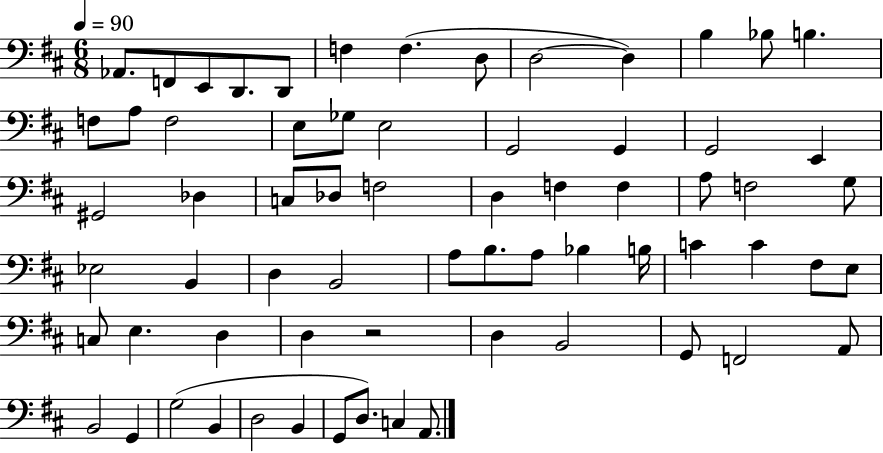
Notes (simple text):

Ab2/e. F2/e E2/e D2/e. D2/e F3/q F3/q. D3/e D3/h D3/q B3/q Bb3/e B3/q. F3/e A3/e F3/h E3/e Gb3/e E3/h G2/h G2/q G2/h E2/q G#2/h Db3/q C3/e Db3/e F3/h D3/q F3/q F3/q A3/e F3/h G3/e Eb3/h B2/q D3/q B2/h A3/e B3/e. A3/e Bb3/q B3/s C4/q C4/q F#3/e E3/e C3/e E3/q. D3/q D3/q R/h D3/q B2/h G2/e F2/h A2/e B2/h G2/q G3/h B2/q D3/h B2/q G2/e D3/e. C3/q A2/e.